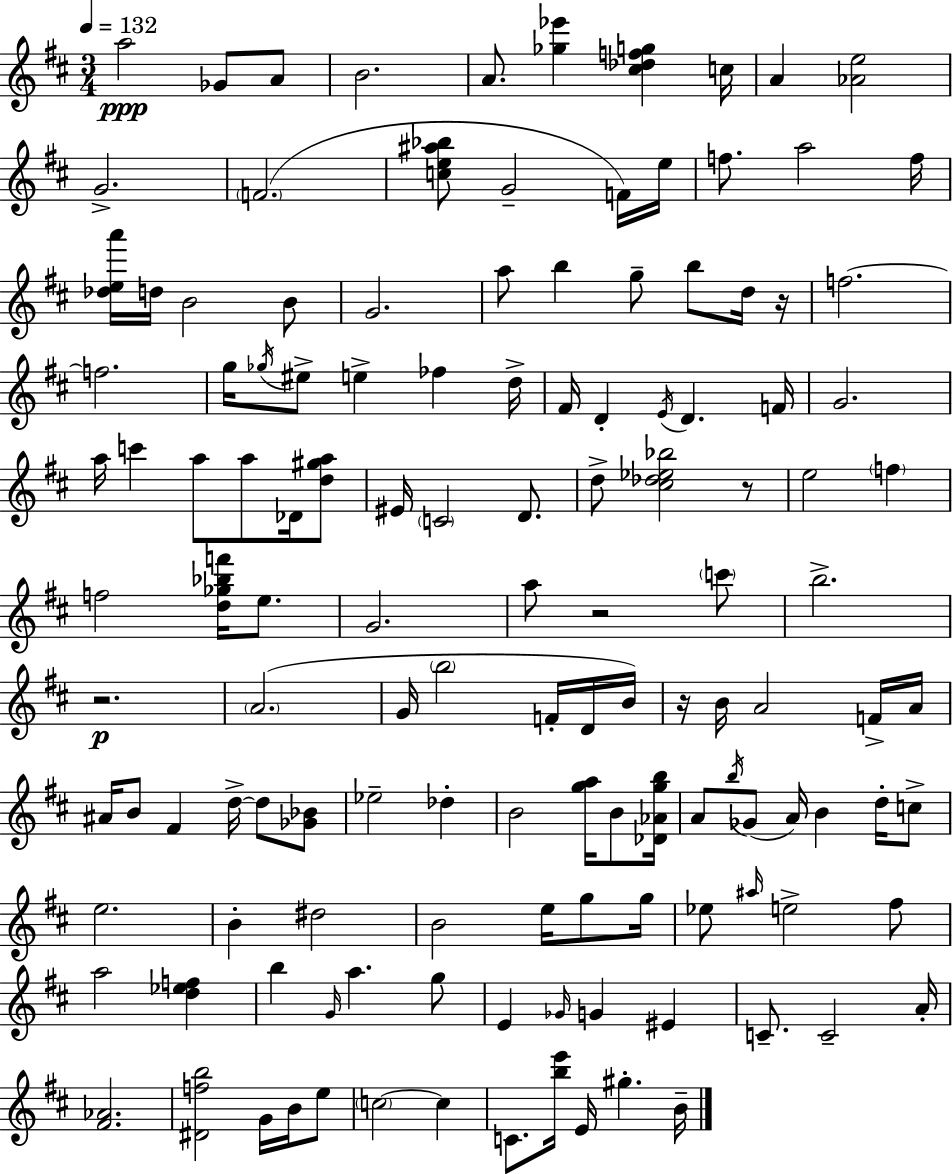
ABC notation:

X:1
T:
M:3/4
L:1/8
Q:1/4=132
K:D
!ppp!a4 _G A | B6 | A3/2 [_g_e']2 [c_d=f=g]2 =c/2 | A2 [_Ae]4 |
!accent!G6 | (=F6 | [=ce^a_b] !tenuto!G4 =F/2) e/2 | =f3/2 a4 =f/2 |
[_dea']/2 =d/2 B4 B | G6 | a b2 !tenuto!g b d/2 z/2 | =f6- |
=f6 | g/2 {/_g/2} !accent!^e !accent!=e2 _f2 !accent!d/2 | F/2 .D2 {/E/2} D3 =F/2 | G6 |
a/2 =c'2 a a _D/2 [=d^ga] | ^E/2 =C4 D3/2 | !accent!d [c_d_e_b]4 z | e4 =f2 |
=f4 [d_g_b=f']/2 e3/2 | G6 | a z4 =c' | !accent!b6 |
!p!z6 | (A6 | G/2 b4 .=F/2 D/2 B/2) | z/2 B/2 A4 !accent!=F/2 A/2 |
^A/2 B F2 !accent!d/2- d [_G_B] | !tenuto!_e4 ._d2 | B4 [ga]/2 B [_D_Agb]/2 | A {/b/2} (_G A/2) B2 .d/2 !accent!=c |
e6 | .B2 ^d4 | B4 e/2 g g/2 | _e {^a/2} !accent!=e4 f |
a4 [d_e=f]2 | b2 {G/2} a3 g | E2 {_G/2} =G2 ^E2 | !tenuto!=C3/2 !tenuto!=C4 .A/2 |
[F_A]6 | [^D=fb]4 G/2 B/2 e | =c4- =c2 | =C3/2 [be']/2 E/2 .^g3 !tenuto!B/2 |]